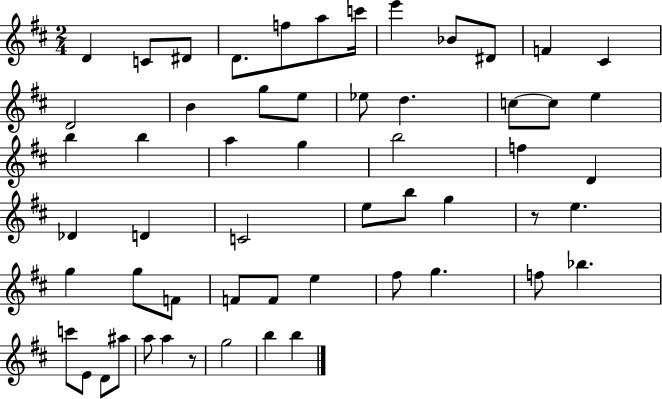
X:1
T:
M:2/4
L:1/8
K:D
D2 =C ^D | D3/2 =f a =c'/2 | e'2 _B ^D | =F2 C2 |
D4 | B2 g e | _e d3 | =c- =c e2 |
b2 b2 | a2 g2 | b4 | =f2 D2 |
_D2 =D2 | =C4 | e b g2 | z e3 |
g2 g =F | =F =F e2 | f g3 | =f _b3 |
=c' E D ^a | a a2 z | g4 | b2 b2 |]